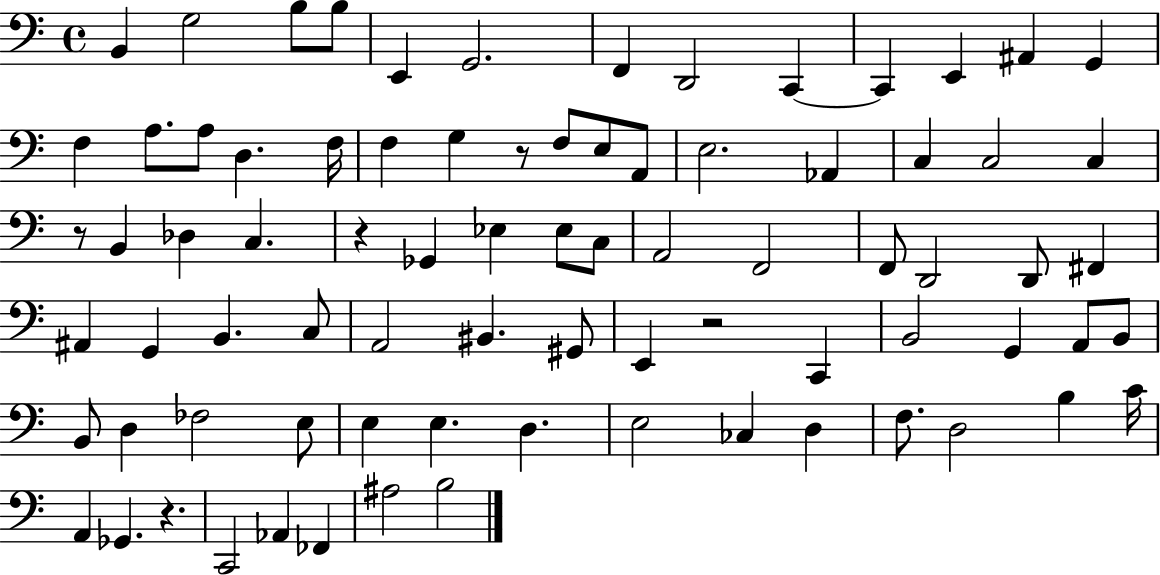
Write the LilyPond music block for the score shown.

{
  \clef bass
  \time 4/4
  \defaultTimeSignature
  \key c \major
  b,4 g2 b8 b8 | e,4 g,2. | f,4 d,2 c,4~ | c,4 e,4 ais,4 g,4 | \break f4 a8. a8 d4. f16 | f4 g4 r8 f8 e8 a,8 | e2. aes,4 | c4 c2 c4 | \break r8 b,4 des4 c4. | r4 ges,4 ees4 ees8 c8 | a,2 f,2 | f,8 d,2 d,8 fis,4 | \break ais,4 g,4 b,4. c8 | a,2 bis,4. gis,8 | e,4 r2 c,4 | b,2 g,4 a,8 b,8 | \break b,8 d4 fes2 e8 | e4 e4. d4. | e2 ces4 d4 | f8. d2 b4 c'16 | \break a,4 ges,4. r4. | c,2 aes,4 fes,4 | ais2 b2 | \bar "|."
}